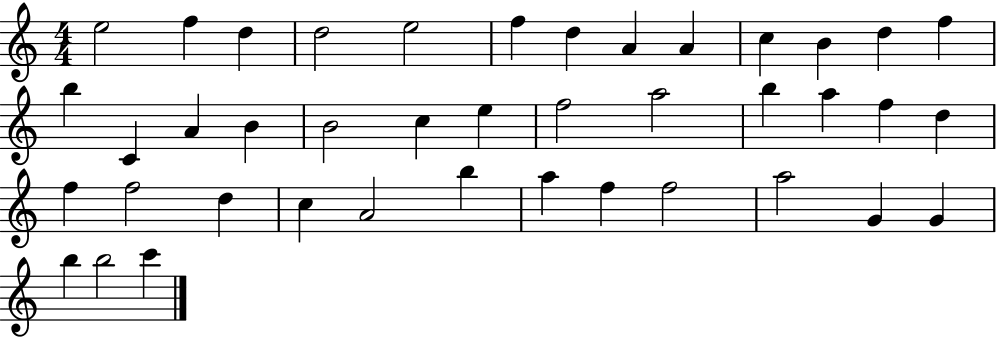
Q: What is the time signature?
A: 4/4